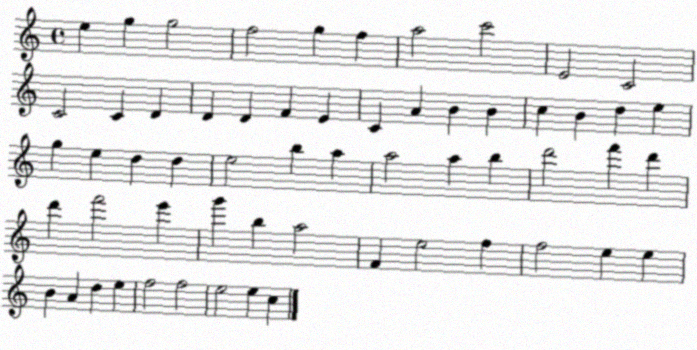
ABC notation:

X:1
T:
M:C
L:1/8
K:C
e2 g2 g4 | f4 g2 f2 | a4 c'4 | E4 C4 |
C4 C2 D2 | D2 D2 F2 E2 | C2 A2 B2 B2 | c2 B2 d2 e2 |
g2 e2 d2 d2 | e4 b2 a2 | a4 a2 b2 | d'4 f'2 d'2 |
d'2 f'4 e'2 | g'2 b2 a4 | F2 e4 f2 | f4 e2 e2 |
B2 A2 d2 e2 | f4 f4 | e4 e2 c2 |]